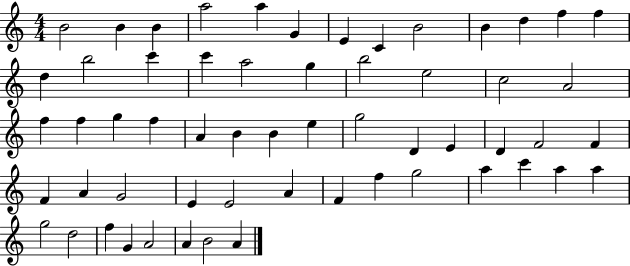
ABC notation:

X:1
T:
M:4/4
L:1/8
K:C
B4 B2 B2 | a4 a2 G2 | E2 C2 B4 | B2 d2 f2 f2 |
d2 b4 c'2 | c'2 a4 g2 | b4 e4 | c4 A4 |
f2 f2 g2 f2 | A2 B2 B2 e2 | g4 D2 E2 | D2 F4 F2 |
F2 A2 G4 | E2 E4 A2 | F2 f2 g4 | a2 c'2 a2 a2 |
g4 d4 | f2 G2 A4 | A2 B4 A2 |]